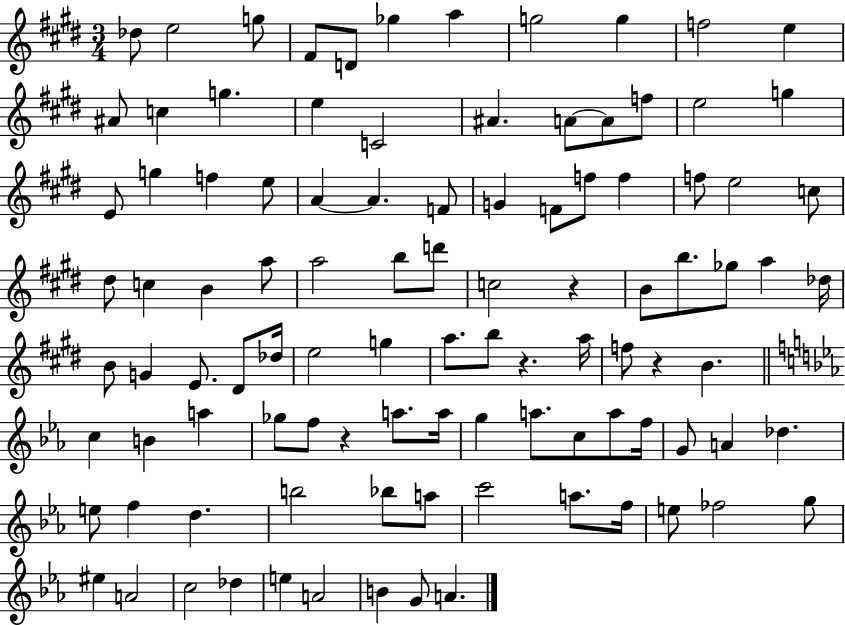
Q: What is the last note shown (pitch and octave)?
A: A4